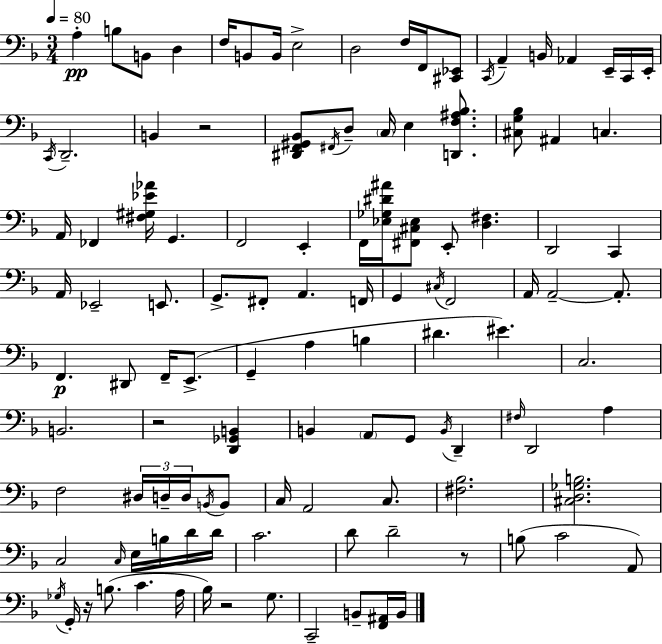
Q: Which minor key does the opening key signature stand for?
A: D minor